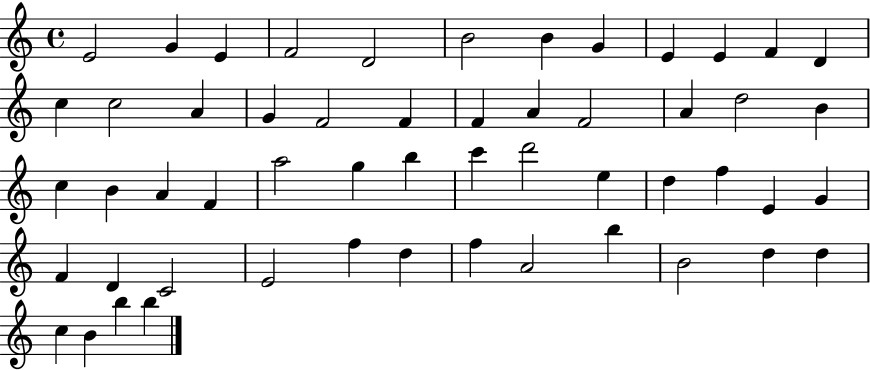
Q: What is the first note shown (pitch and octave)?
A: E4